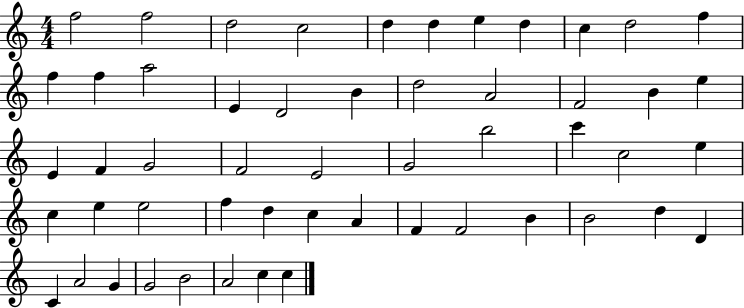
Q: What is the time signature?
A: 4/4